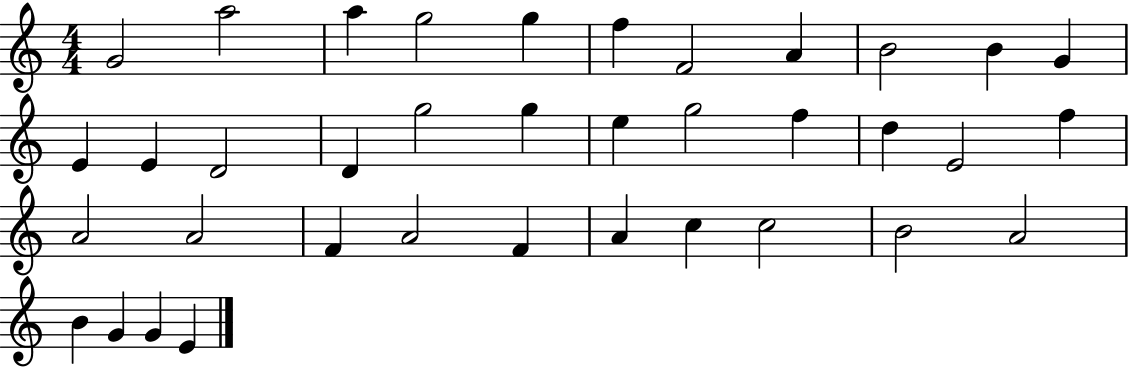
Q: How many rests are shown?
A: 0